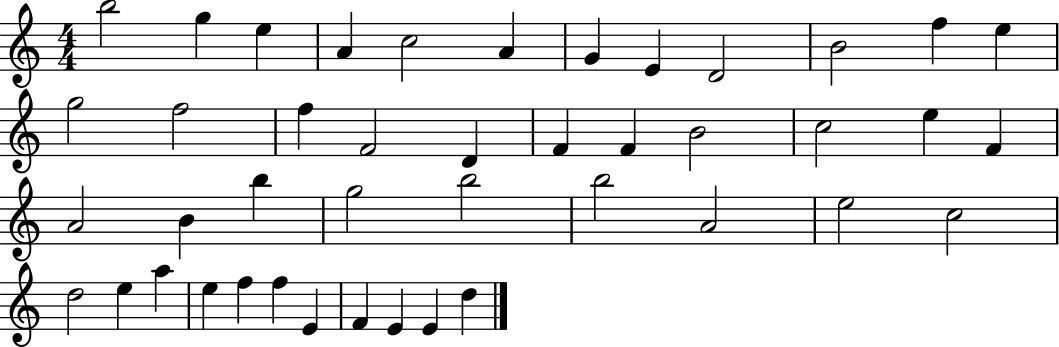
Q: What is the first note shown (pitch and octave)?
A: B5